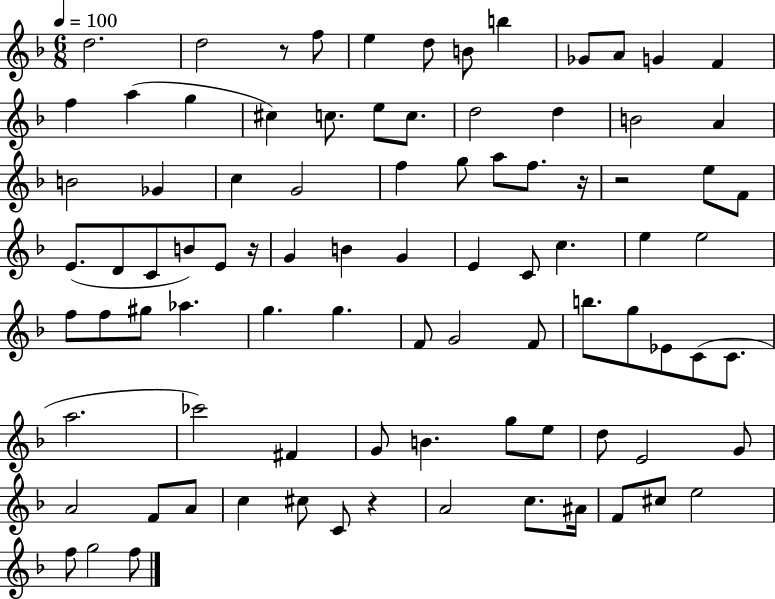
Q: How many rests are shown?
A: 5